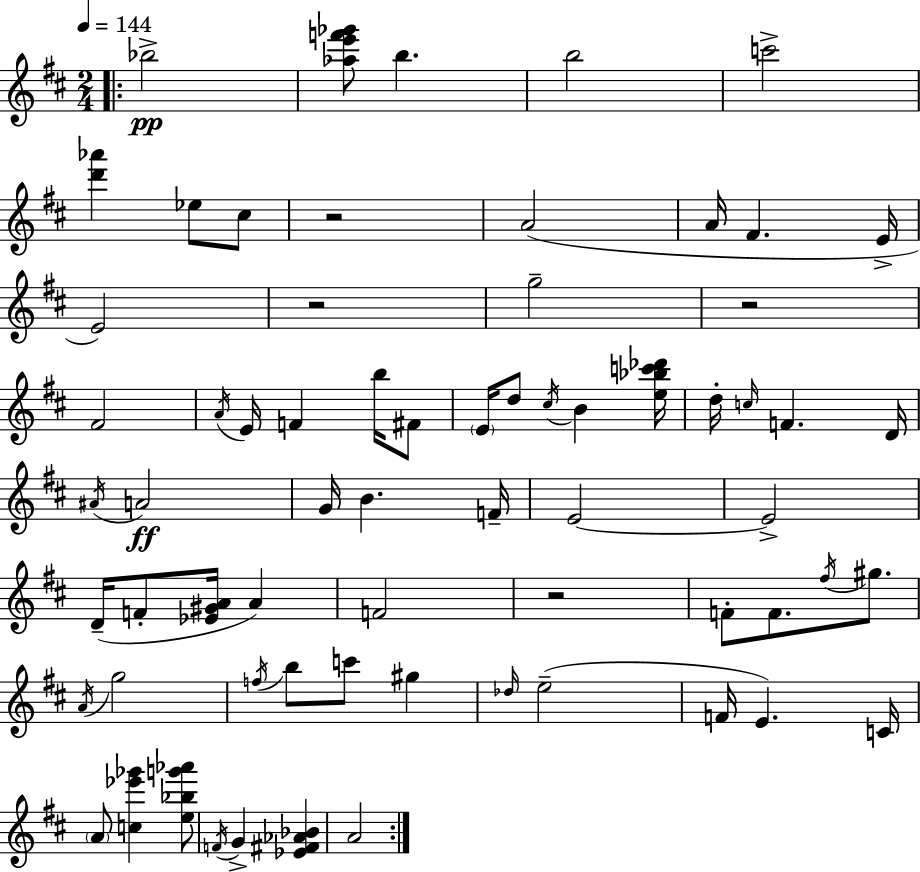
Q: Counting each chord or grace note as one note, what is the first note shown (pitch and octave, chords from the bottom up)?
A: Bb5